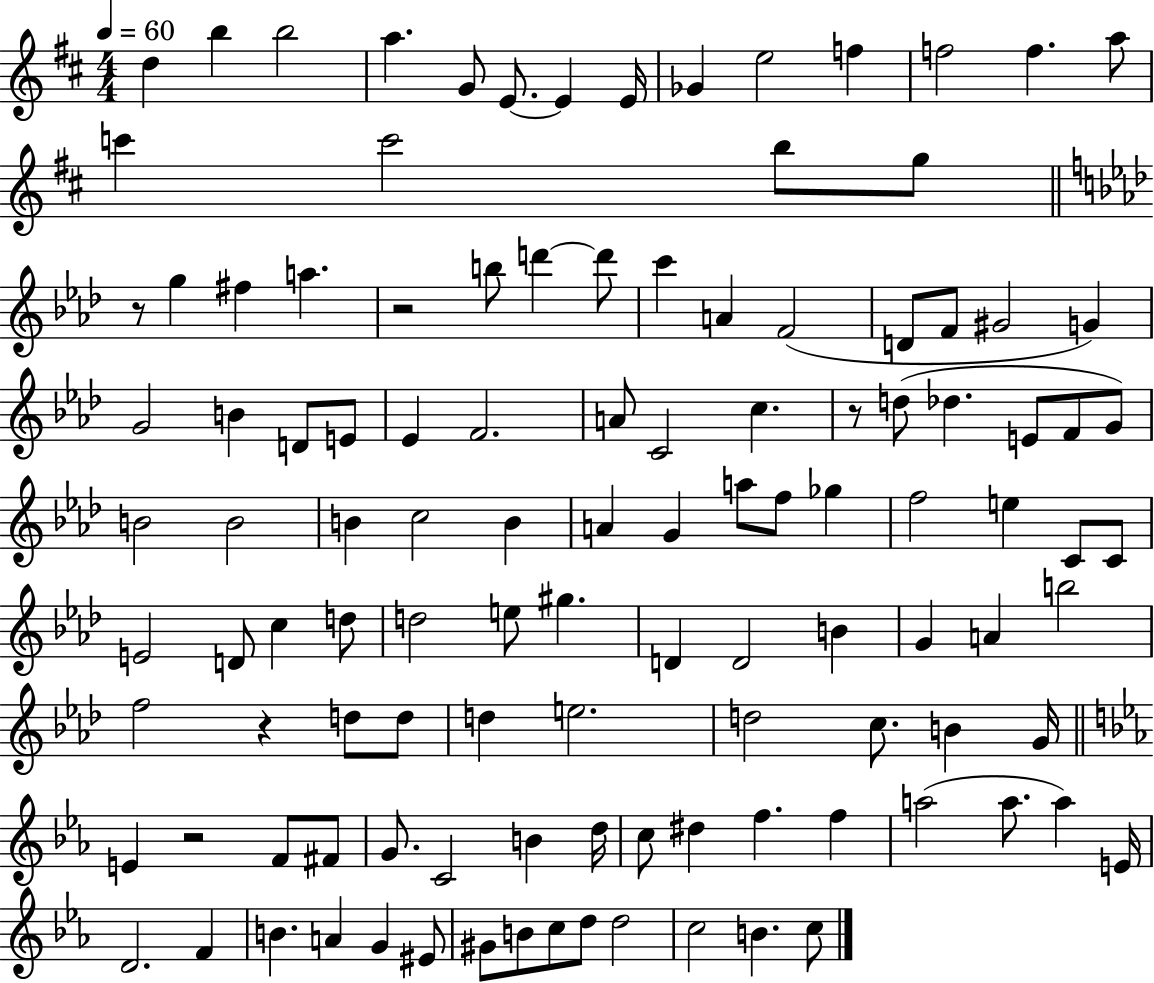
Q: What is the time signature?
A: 4/4